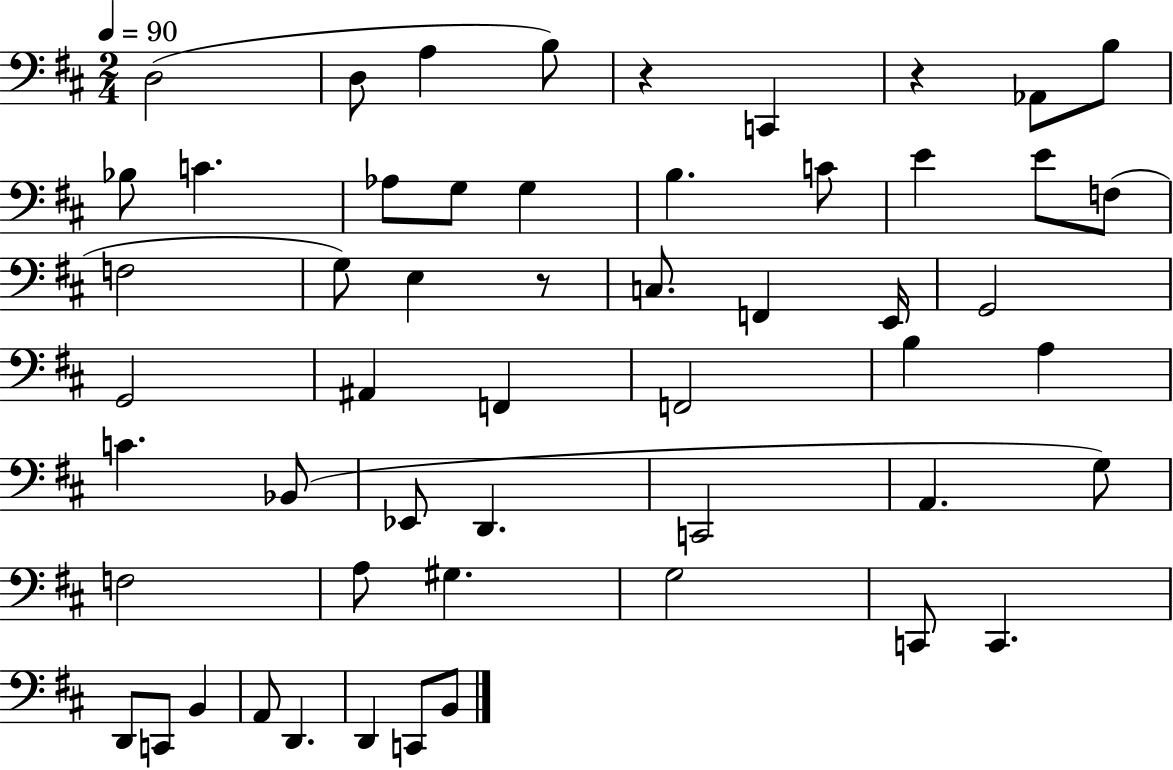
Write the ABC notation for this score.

X:1
T:
M:2/4
L:1/8
Q:1/4=90
K:D clef=bass
(D,4 | D, A,2 B,) | z2 =C,,2 | z2 _A,, B, |
_B, =C3 | _A, G, G,2 | B,3 =C | E2 E (=F, |
=F,4 | G,) E,2 z | =C,3/2 =F,,2 E,,/2 | G,,4 |
G,,4 | ^A,,2 =F,,2 | =F,,4 | B,2 A,2 |
=C3 (_B,, | _E,, D,,3 | =C,,4 | A,,3 G,) |
=F,4 | A, ^G,3 | G,4 | =C,, =C,,3 |
D,, =C,, B,,2 | A,, D,,3 | D,,2 =C,, B,, |]